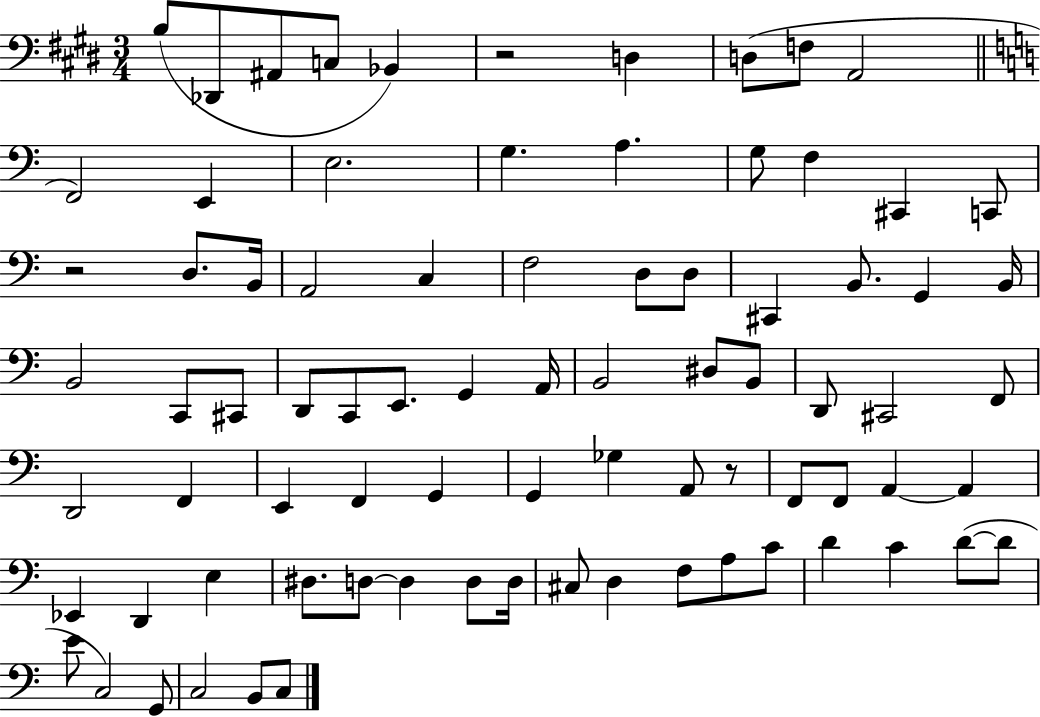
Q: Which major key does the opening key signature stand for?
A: E major